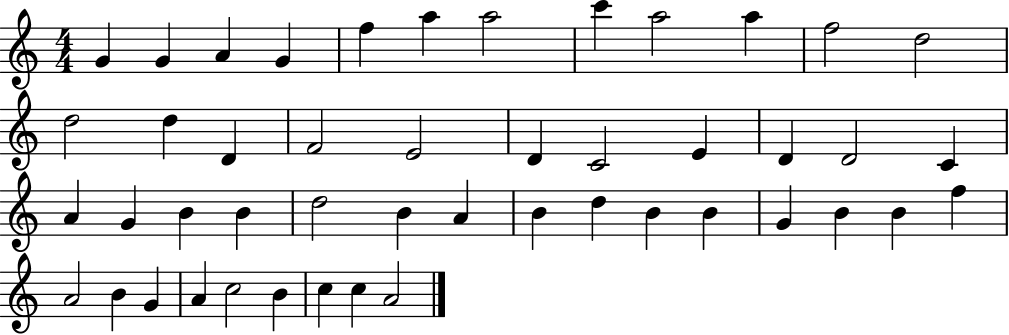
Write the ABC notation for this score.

X:1
T:
M:4/4
L:1/8
K:C
G2 G2 A2 G2 | f2 a2 a4 | c'2 a4 a2 | f4 d4 |
d4 d2 D2 | F4 E4 | D2 C4 E2 | D2 D4 C2 |
A2 G2 B2 B2 | d4 B2 A2 | B2 d2 B2 B2 | G2 B2 B2 f2 |
A4 B2 G2 | A2 c4 B2 | c2 c2 A4 |]